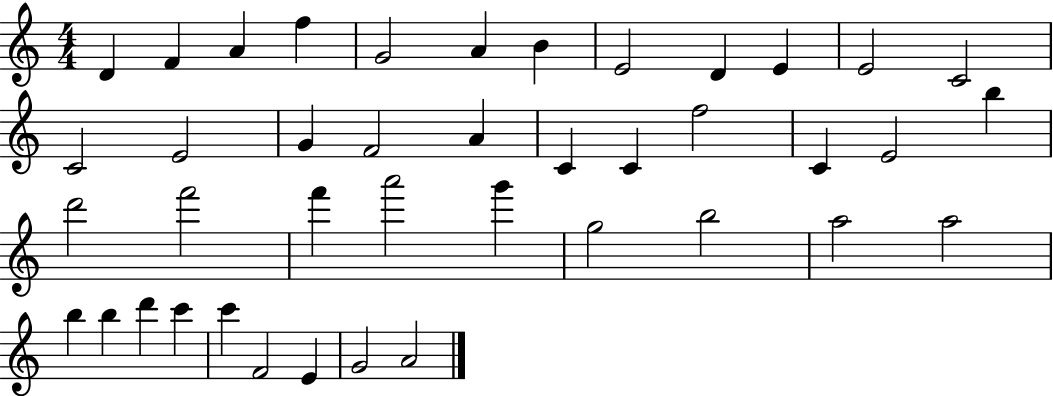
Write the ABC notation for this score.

X:1
T:
M:4/4
L:1/8
K:C
D2 F2 A2 f2 | G4 A2 B2 | E4 D2 E2 | E4 C4 |
C4 E4 | G2 F4 A2 | C2 C2 f4 | C2 E4 b2 |
d'4 f'4 | f'2 a'4 g'2 | g4 b4 | a4 a4 |
b2 b2 d'2 c'2 | c'2 F4 E2 | G4 A4 |]